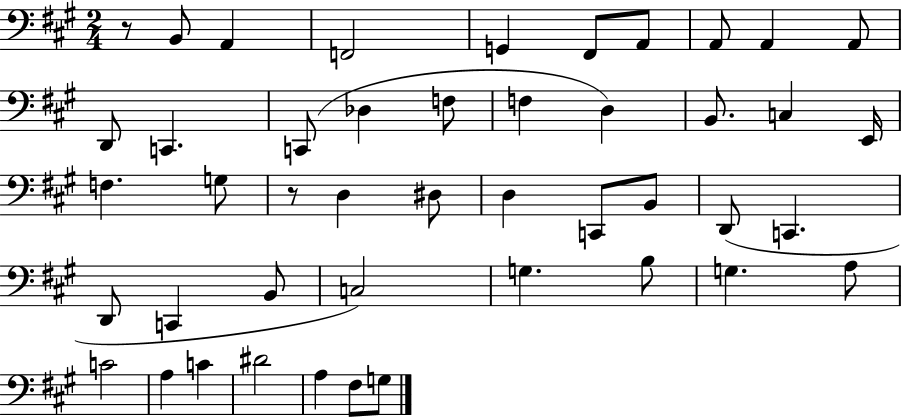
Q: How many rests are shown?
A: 2